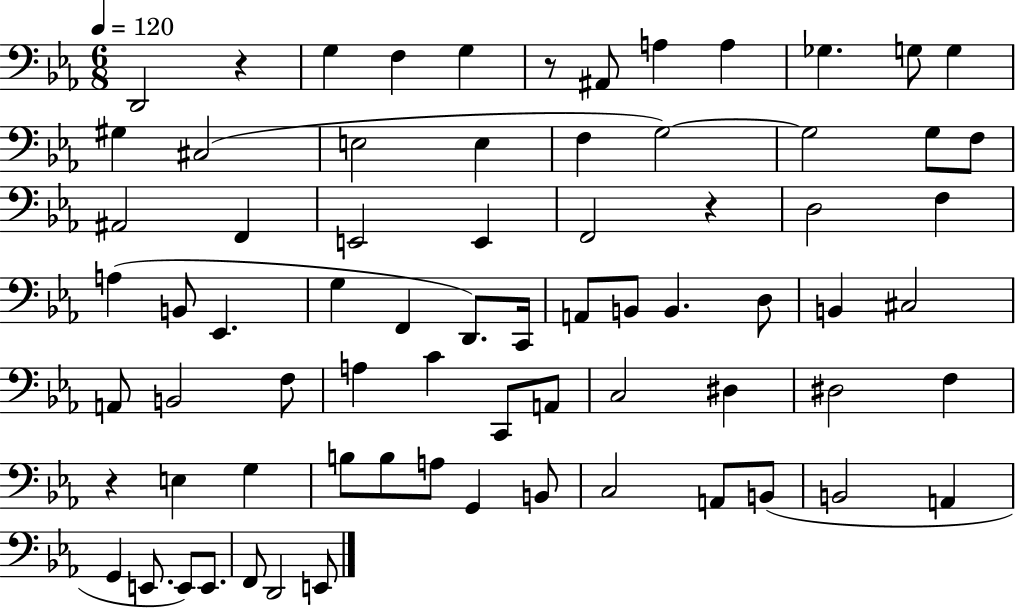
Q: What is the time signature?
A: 6/8